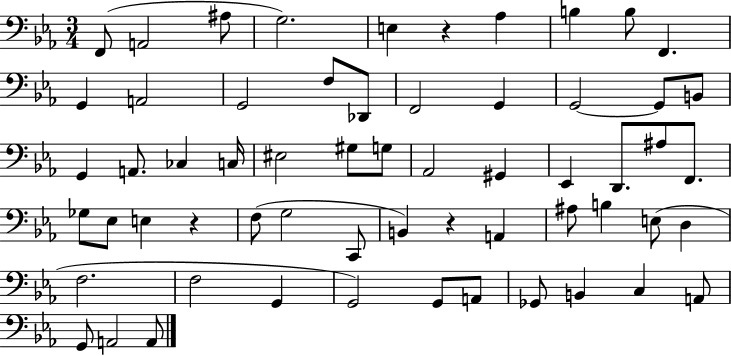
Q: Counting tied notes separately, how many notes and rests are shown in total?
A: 60